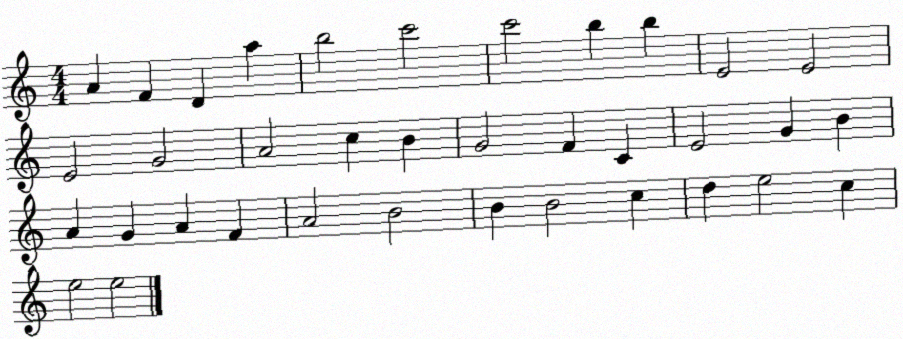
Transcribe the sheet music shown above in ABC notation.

X:1
T:
M:4/4
L:1/8
K:C
A2 F2 D2 a2 | b4 c'4 | c'4 b2 b2 | E4 E4 |
E4 G4 | A4 c2 B2 | G4 F2 C2 | E4 G2 B2 |
A2 G2 A2 F2 | A4 B4 | B2 B4 c2 | d2 e4 c2 |
e4 e4 |]